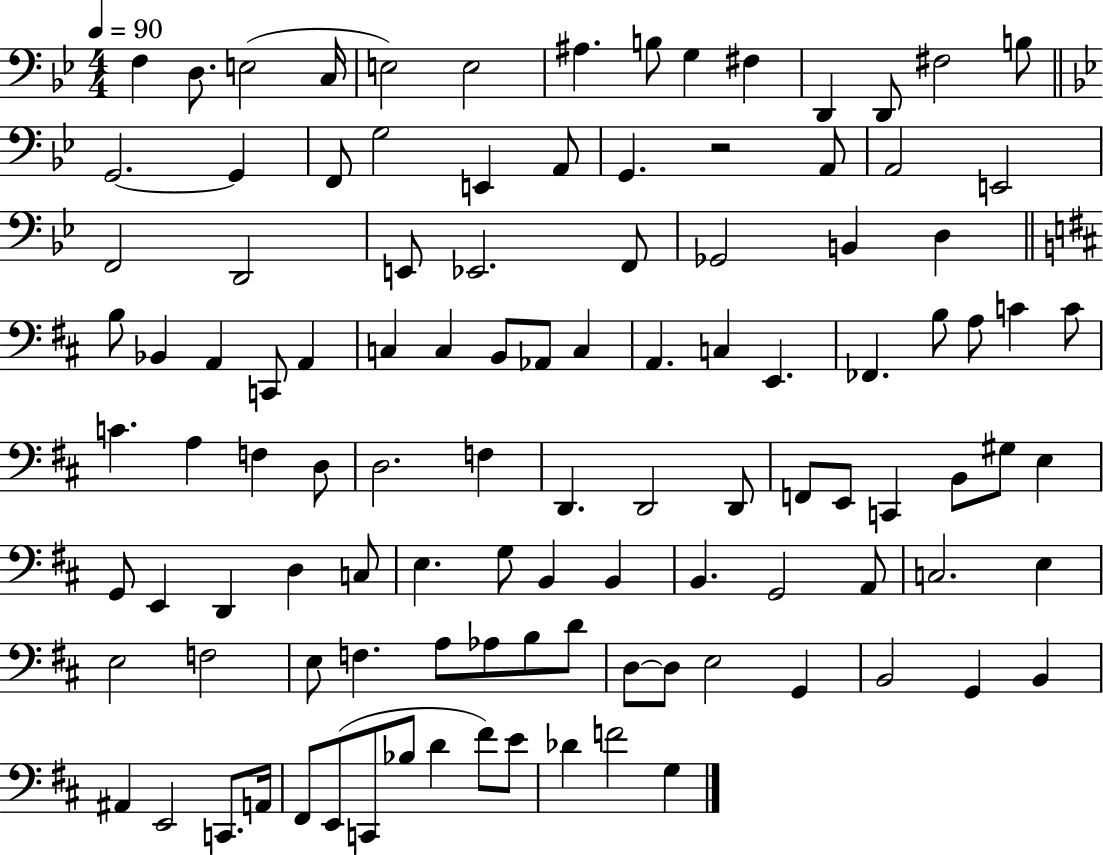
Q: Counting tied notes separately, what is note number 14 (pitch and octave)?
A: B3